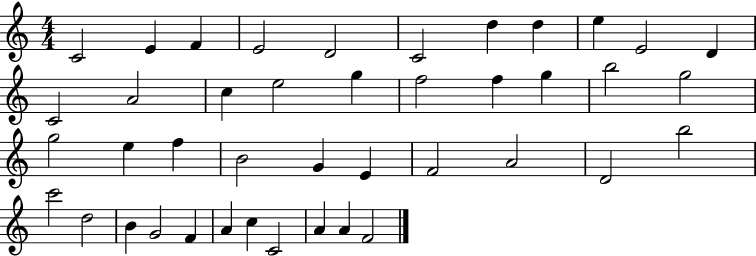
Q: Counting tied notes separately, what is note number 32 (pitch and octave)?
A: C6